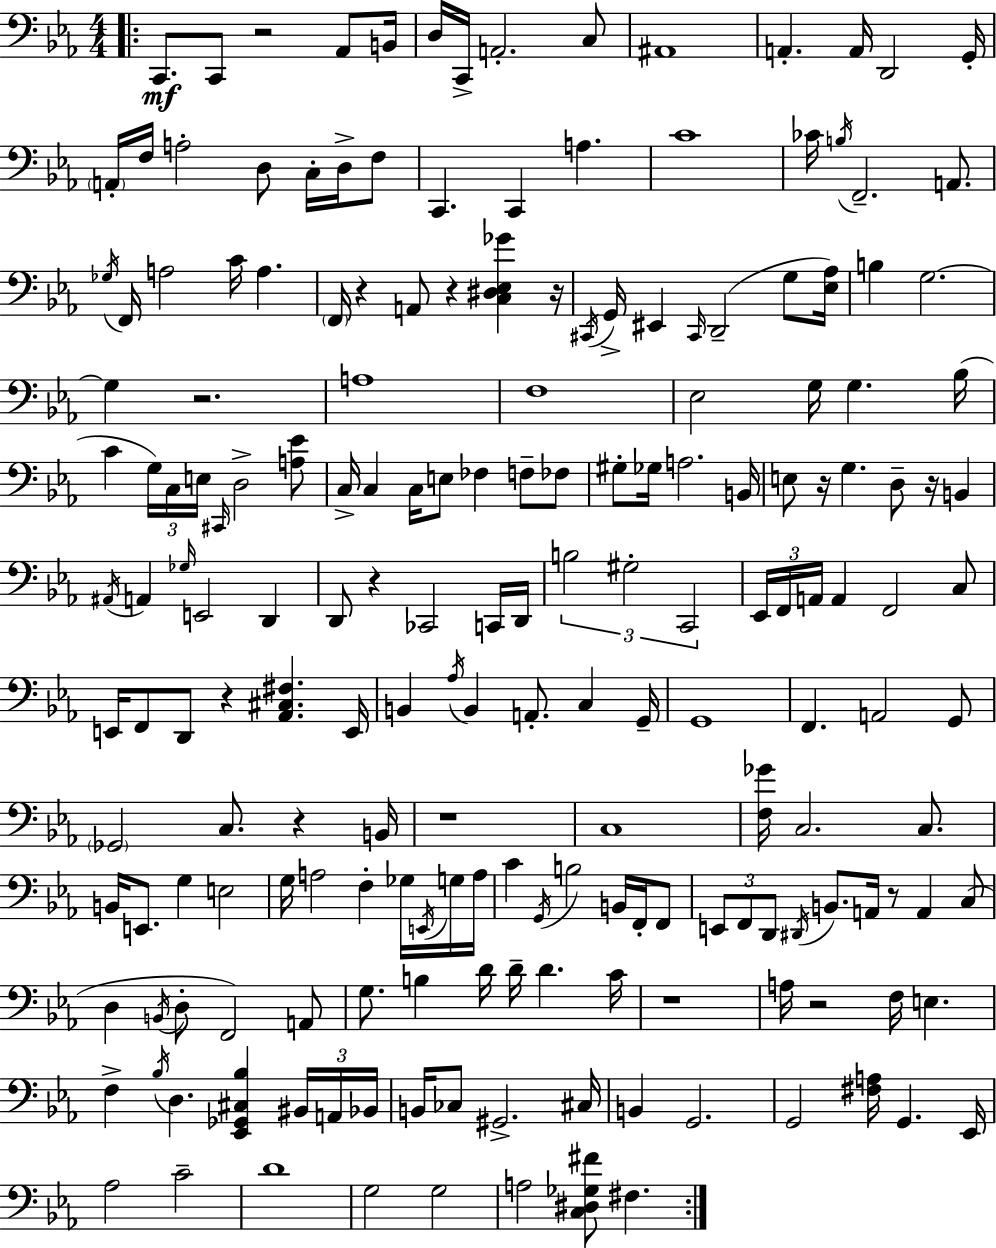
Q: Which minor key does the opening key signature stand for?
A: C minor